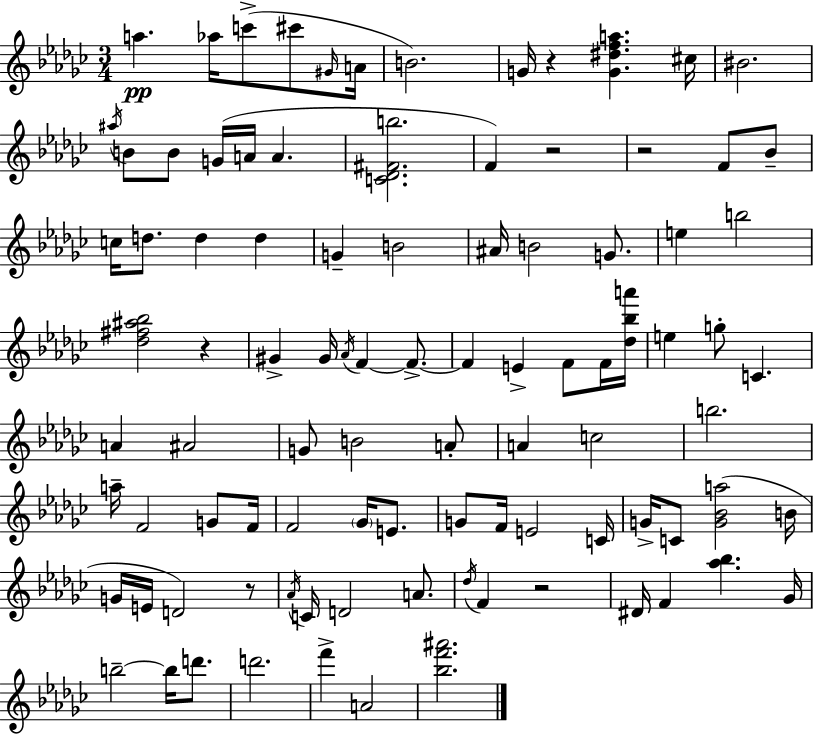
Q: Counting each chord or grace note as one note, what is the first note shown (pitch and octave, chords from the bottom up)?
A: A5